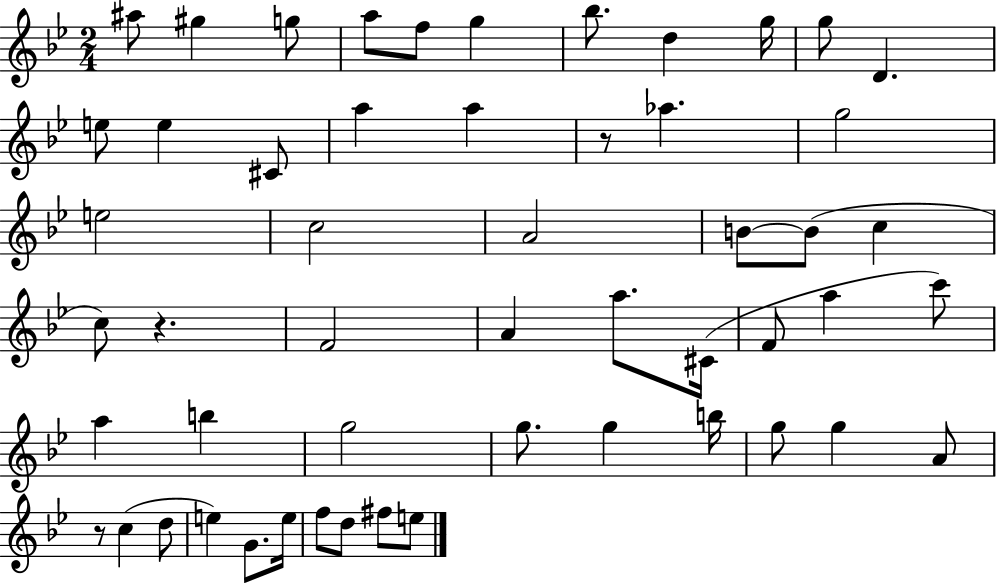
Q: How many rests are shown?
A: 3